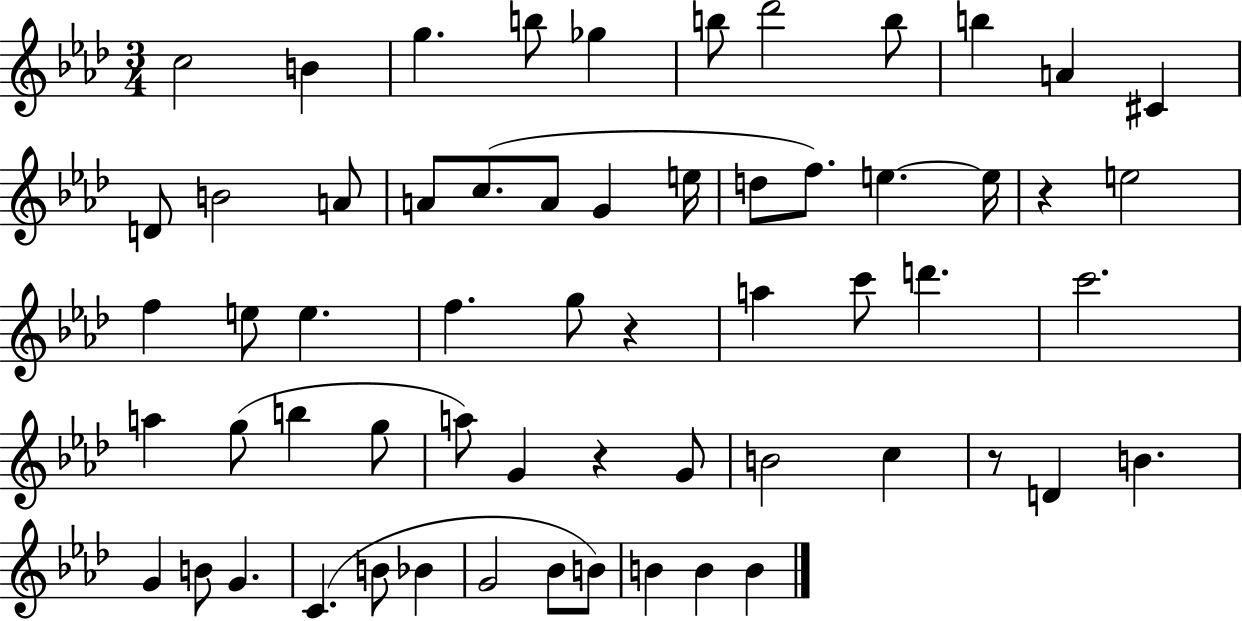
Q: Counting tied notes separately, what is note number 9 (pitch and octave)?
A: B5